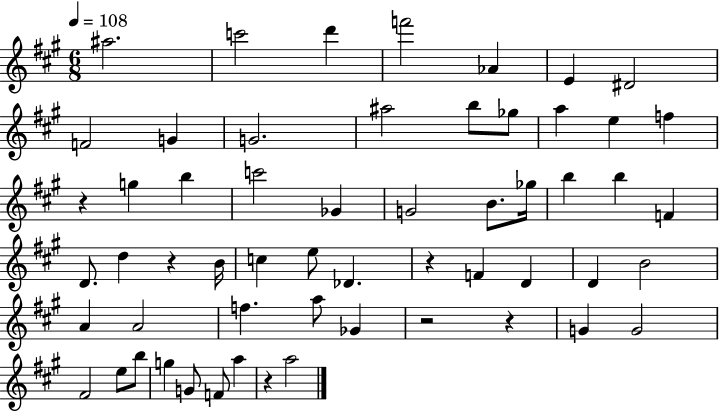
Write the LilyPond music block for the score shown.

{
  \clef treble
  \numericTimeSignature
  \time 6/8
  \key a \major
  \tempo 4 = 108
  ais''2. | c'''2 d'''4 | f'''2 aes'4 | e'4 dis'2 | \break f'2 g'4 | g'2. | ais''2 b''8 ges''8 | a''4 e''4 f''4 | \break r4 g''4 b''4 | c'''2 ges'4 | g'2 b'8. ges''16 | b''4 b''4 f'4 | \break d'8. d''4 r4 b'16 | c''4 e''8 des'4. | r4 f'4 d'4 | d'4 b'2 | \break a'4 a'2 | f''4. a''8 ges'4 | r2 r4 | g'4 g'2 | \break fis'2 e''8 b''8 | g''4 g'8 f'8 a''4 | r4 a''2 | \bar "|."
}